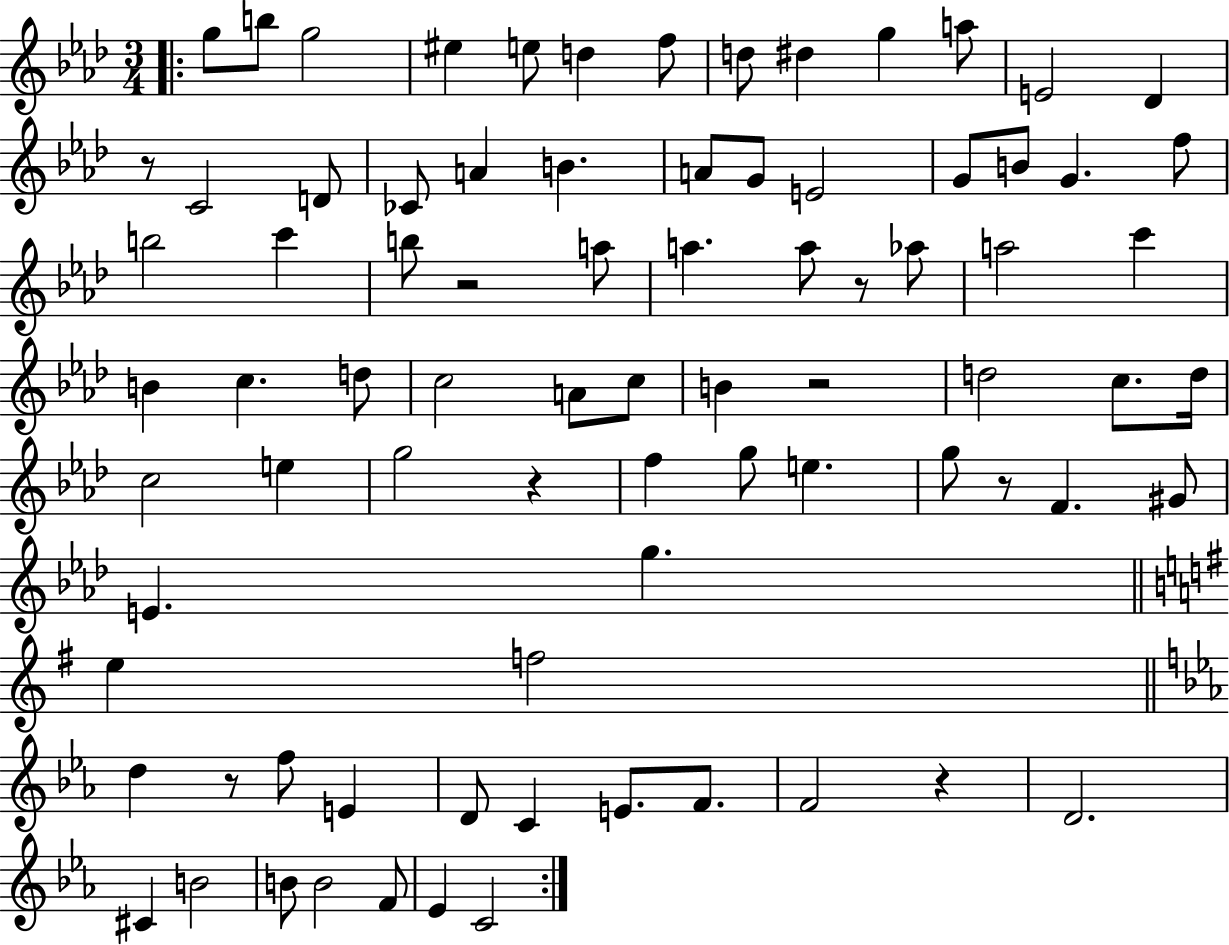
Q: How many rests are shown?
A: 8